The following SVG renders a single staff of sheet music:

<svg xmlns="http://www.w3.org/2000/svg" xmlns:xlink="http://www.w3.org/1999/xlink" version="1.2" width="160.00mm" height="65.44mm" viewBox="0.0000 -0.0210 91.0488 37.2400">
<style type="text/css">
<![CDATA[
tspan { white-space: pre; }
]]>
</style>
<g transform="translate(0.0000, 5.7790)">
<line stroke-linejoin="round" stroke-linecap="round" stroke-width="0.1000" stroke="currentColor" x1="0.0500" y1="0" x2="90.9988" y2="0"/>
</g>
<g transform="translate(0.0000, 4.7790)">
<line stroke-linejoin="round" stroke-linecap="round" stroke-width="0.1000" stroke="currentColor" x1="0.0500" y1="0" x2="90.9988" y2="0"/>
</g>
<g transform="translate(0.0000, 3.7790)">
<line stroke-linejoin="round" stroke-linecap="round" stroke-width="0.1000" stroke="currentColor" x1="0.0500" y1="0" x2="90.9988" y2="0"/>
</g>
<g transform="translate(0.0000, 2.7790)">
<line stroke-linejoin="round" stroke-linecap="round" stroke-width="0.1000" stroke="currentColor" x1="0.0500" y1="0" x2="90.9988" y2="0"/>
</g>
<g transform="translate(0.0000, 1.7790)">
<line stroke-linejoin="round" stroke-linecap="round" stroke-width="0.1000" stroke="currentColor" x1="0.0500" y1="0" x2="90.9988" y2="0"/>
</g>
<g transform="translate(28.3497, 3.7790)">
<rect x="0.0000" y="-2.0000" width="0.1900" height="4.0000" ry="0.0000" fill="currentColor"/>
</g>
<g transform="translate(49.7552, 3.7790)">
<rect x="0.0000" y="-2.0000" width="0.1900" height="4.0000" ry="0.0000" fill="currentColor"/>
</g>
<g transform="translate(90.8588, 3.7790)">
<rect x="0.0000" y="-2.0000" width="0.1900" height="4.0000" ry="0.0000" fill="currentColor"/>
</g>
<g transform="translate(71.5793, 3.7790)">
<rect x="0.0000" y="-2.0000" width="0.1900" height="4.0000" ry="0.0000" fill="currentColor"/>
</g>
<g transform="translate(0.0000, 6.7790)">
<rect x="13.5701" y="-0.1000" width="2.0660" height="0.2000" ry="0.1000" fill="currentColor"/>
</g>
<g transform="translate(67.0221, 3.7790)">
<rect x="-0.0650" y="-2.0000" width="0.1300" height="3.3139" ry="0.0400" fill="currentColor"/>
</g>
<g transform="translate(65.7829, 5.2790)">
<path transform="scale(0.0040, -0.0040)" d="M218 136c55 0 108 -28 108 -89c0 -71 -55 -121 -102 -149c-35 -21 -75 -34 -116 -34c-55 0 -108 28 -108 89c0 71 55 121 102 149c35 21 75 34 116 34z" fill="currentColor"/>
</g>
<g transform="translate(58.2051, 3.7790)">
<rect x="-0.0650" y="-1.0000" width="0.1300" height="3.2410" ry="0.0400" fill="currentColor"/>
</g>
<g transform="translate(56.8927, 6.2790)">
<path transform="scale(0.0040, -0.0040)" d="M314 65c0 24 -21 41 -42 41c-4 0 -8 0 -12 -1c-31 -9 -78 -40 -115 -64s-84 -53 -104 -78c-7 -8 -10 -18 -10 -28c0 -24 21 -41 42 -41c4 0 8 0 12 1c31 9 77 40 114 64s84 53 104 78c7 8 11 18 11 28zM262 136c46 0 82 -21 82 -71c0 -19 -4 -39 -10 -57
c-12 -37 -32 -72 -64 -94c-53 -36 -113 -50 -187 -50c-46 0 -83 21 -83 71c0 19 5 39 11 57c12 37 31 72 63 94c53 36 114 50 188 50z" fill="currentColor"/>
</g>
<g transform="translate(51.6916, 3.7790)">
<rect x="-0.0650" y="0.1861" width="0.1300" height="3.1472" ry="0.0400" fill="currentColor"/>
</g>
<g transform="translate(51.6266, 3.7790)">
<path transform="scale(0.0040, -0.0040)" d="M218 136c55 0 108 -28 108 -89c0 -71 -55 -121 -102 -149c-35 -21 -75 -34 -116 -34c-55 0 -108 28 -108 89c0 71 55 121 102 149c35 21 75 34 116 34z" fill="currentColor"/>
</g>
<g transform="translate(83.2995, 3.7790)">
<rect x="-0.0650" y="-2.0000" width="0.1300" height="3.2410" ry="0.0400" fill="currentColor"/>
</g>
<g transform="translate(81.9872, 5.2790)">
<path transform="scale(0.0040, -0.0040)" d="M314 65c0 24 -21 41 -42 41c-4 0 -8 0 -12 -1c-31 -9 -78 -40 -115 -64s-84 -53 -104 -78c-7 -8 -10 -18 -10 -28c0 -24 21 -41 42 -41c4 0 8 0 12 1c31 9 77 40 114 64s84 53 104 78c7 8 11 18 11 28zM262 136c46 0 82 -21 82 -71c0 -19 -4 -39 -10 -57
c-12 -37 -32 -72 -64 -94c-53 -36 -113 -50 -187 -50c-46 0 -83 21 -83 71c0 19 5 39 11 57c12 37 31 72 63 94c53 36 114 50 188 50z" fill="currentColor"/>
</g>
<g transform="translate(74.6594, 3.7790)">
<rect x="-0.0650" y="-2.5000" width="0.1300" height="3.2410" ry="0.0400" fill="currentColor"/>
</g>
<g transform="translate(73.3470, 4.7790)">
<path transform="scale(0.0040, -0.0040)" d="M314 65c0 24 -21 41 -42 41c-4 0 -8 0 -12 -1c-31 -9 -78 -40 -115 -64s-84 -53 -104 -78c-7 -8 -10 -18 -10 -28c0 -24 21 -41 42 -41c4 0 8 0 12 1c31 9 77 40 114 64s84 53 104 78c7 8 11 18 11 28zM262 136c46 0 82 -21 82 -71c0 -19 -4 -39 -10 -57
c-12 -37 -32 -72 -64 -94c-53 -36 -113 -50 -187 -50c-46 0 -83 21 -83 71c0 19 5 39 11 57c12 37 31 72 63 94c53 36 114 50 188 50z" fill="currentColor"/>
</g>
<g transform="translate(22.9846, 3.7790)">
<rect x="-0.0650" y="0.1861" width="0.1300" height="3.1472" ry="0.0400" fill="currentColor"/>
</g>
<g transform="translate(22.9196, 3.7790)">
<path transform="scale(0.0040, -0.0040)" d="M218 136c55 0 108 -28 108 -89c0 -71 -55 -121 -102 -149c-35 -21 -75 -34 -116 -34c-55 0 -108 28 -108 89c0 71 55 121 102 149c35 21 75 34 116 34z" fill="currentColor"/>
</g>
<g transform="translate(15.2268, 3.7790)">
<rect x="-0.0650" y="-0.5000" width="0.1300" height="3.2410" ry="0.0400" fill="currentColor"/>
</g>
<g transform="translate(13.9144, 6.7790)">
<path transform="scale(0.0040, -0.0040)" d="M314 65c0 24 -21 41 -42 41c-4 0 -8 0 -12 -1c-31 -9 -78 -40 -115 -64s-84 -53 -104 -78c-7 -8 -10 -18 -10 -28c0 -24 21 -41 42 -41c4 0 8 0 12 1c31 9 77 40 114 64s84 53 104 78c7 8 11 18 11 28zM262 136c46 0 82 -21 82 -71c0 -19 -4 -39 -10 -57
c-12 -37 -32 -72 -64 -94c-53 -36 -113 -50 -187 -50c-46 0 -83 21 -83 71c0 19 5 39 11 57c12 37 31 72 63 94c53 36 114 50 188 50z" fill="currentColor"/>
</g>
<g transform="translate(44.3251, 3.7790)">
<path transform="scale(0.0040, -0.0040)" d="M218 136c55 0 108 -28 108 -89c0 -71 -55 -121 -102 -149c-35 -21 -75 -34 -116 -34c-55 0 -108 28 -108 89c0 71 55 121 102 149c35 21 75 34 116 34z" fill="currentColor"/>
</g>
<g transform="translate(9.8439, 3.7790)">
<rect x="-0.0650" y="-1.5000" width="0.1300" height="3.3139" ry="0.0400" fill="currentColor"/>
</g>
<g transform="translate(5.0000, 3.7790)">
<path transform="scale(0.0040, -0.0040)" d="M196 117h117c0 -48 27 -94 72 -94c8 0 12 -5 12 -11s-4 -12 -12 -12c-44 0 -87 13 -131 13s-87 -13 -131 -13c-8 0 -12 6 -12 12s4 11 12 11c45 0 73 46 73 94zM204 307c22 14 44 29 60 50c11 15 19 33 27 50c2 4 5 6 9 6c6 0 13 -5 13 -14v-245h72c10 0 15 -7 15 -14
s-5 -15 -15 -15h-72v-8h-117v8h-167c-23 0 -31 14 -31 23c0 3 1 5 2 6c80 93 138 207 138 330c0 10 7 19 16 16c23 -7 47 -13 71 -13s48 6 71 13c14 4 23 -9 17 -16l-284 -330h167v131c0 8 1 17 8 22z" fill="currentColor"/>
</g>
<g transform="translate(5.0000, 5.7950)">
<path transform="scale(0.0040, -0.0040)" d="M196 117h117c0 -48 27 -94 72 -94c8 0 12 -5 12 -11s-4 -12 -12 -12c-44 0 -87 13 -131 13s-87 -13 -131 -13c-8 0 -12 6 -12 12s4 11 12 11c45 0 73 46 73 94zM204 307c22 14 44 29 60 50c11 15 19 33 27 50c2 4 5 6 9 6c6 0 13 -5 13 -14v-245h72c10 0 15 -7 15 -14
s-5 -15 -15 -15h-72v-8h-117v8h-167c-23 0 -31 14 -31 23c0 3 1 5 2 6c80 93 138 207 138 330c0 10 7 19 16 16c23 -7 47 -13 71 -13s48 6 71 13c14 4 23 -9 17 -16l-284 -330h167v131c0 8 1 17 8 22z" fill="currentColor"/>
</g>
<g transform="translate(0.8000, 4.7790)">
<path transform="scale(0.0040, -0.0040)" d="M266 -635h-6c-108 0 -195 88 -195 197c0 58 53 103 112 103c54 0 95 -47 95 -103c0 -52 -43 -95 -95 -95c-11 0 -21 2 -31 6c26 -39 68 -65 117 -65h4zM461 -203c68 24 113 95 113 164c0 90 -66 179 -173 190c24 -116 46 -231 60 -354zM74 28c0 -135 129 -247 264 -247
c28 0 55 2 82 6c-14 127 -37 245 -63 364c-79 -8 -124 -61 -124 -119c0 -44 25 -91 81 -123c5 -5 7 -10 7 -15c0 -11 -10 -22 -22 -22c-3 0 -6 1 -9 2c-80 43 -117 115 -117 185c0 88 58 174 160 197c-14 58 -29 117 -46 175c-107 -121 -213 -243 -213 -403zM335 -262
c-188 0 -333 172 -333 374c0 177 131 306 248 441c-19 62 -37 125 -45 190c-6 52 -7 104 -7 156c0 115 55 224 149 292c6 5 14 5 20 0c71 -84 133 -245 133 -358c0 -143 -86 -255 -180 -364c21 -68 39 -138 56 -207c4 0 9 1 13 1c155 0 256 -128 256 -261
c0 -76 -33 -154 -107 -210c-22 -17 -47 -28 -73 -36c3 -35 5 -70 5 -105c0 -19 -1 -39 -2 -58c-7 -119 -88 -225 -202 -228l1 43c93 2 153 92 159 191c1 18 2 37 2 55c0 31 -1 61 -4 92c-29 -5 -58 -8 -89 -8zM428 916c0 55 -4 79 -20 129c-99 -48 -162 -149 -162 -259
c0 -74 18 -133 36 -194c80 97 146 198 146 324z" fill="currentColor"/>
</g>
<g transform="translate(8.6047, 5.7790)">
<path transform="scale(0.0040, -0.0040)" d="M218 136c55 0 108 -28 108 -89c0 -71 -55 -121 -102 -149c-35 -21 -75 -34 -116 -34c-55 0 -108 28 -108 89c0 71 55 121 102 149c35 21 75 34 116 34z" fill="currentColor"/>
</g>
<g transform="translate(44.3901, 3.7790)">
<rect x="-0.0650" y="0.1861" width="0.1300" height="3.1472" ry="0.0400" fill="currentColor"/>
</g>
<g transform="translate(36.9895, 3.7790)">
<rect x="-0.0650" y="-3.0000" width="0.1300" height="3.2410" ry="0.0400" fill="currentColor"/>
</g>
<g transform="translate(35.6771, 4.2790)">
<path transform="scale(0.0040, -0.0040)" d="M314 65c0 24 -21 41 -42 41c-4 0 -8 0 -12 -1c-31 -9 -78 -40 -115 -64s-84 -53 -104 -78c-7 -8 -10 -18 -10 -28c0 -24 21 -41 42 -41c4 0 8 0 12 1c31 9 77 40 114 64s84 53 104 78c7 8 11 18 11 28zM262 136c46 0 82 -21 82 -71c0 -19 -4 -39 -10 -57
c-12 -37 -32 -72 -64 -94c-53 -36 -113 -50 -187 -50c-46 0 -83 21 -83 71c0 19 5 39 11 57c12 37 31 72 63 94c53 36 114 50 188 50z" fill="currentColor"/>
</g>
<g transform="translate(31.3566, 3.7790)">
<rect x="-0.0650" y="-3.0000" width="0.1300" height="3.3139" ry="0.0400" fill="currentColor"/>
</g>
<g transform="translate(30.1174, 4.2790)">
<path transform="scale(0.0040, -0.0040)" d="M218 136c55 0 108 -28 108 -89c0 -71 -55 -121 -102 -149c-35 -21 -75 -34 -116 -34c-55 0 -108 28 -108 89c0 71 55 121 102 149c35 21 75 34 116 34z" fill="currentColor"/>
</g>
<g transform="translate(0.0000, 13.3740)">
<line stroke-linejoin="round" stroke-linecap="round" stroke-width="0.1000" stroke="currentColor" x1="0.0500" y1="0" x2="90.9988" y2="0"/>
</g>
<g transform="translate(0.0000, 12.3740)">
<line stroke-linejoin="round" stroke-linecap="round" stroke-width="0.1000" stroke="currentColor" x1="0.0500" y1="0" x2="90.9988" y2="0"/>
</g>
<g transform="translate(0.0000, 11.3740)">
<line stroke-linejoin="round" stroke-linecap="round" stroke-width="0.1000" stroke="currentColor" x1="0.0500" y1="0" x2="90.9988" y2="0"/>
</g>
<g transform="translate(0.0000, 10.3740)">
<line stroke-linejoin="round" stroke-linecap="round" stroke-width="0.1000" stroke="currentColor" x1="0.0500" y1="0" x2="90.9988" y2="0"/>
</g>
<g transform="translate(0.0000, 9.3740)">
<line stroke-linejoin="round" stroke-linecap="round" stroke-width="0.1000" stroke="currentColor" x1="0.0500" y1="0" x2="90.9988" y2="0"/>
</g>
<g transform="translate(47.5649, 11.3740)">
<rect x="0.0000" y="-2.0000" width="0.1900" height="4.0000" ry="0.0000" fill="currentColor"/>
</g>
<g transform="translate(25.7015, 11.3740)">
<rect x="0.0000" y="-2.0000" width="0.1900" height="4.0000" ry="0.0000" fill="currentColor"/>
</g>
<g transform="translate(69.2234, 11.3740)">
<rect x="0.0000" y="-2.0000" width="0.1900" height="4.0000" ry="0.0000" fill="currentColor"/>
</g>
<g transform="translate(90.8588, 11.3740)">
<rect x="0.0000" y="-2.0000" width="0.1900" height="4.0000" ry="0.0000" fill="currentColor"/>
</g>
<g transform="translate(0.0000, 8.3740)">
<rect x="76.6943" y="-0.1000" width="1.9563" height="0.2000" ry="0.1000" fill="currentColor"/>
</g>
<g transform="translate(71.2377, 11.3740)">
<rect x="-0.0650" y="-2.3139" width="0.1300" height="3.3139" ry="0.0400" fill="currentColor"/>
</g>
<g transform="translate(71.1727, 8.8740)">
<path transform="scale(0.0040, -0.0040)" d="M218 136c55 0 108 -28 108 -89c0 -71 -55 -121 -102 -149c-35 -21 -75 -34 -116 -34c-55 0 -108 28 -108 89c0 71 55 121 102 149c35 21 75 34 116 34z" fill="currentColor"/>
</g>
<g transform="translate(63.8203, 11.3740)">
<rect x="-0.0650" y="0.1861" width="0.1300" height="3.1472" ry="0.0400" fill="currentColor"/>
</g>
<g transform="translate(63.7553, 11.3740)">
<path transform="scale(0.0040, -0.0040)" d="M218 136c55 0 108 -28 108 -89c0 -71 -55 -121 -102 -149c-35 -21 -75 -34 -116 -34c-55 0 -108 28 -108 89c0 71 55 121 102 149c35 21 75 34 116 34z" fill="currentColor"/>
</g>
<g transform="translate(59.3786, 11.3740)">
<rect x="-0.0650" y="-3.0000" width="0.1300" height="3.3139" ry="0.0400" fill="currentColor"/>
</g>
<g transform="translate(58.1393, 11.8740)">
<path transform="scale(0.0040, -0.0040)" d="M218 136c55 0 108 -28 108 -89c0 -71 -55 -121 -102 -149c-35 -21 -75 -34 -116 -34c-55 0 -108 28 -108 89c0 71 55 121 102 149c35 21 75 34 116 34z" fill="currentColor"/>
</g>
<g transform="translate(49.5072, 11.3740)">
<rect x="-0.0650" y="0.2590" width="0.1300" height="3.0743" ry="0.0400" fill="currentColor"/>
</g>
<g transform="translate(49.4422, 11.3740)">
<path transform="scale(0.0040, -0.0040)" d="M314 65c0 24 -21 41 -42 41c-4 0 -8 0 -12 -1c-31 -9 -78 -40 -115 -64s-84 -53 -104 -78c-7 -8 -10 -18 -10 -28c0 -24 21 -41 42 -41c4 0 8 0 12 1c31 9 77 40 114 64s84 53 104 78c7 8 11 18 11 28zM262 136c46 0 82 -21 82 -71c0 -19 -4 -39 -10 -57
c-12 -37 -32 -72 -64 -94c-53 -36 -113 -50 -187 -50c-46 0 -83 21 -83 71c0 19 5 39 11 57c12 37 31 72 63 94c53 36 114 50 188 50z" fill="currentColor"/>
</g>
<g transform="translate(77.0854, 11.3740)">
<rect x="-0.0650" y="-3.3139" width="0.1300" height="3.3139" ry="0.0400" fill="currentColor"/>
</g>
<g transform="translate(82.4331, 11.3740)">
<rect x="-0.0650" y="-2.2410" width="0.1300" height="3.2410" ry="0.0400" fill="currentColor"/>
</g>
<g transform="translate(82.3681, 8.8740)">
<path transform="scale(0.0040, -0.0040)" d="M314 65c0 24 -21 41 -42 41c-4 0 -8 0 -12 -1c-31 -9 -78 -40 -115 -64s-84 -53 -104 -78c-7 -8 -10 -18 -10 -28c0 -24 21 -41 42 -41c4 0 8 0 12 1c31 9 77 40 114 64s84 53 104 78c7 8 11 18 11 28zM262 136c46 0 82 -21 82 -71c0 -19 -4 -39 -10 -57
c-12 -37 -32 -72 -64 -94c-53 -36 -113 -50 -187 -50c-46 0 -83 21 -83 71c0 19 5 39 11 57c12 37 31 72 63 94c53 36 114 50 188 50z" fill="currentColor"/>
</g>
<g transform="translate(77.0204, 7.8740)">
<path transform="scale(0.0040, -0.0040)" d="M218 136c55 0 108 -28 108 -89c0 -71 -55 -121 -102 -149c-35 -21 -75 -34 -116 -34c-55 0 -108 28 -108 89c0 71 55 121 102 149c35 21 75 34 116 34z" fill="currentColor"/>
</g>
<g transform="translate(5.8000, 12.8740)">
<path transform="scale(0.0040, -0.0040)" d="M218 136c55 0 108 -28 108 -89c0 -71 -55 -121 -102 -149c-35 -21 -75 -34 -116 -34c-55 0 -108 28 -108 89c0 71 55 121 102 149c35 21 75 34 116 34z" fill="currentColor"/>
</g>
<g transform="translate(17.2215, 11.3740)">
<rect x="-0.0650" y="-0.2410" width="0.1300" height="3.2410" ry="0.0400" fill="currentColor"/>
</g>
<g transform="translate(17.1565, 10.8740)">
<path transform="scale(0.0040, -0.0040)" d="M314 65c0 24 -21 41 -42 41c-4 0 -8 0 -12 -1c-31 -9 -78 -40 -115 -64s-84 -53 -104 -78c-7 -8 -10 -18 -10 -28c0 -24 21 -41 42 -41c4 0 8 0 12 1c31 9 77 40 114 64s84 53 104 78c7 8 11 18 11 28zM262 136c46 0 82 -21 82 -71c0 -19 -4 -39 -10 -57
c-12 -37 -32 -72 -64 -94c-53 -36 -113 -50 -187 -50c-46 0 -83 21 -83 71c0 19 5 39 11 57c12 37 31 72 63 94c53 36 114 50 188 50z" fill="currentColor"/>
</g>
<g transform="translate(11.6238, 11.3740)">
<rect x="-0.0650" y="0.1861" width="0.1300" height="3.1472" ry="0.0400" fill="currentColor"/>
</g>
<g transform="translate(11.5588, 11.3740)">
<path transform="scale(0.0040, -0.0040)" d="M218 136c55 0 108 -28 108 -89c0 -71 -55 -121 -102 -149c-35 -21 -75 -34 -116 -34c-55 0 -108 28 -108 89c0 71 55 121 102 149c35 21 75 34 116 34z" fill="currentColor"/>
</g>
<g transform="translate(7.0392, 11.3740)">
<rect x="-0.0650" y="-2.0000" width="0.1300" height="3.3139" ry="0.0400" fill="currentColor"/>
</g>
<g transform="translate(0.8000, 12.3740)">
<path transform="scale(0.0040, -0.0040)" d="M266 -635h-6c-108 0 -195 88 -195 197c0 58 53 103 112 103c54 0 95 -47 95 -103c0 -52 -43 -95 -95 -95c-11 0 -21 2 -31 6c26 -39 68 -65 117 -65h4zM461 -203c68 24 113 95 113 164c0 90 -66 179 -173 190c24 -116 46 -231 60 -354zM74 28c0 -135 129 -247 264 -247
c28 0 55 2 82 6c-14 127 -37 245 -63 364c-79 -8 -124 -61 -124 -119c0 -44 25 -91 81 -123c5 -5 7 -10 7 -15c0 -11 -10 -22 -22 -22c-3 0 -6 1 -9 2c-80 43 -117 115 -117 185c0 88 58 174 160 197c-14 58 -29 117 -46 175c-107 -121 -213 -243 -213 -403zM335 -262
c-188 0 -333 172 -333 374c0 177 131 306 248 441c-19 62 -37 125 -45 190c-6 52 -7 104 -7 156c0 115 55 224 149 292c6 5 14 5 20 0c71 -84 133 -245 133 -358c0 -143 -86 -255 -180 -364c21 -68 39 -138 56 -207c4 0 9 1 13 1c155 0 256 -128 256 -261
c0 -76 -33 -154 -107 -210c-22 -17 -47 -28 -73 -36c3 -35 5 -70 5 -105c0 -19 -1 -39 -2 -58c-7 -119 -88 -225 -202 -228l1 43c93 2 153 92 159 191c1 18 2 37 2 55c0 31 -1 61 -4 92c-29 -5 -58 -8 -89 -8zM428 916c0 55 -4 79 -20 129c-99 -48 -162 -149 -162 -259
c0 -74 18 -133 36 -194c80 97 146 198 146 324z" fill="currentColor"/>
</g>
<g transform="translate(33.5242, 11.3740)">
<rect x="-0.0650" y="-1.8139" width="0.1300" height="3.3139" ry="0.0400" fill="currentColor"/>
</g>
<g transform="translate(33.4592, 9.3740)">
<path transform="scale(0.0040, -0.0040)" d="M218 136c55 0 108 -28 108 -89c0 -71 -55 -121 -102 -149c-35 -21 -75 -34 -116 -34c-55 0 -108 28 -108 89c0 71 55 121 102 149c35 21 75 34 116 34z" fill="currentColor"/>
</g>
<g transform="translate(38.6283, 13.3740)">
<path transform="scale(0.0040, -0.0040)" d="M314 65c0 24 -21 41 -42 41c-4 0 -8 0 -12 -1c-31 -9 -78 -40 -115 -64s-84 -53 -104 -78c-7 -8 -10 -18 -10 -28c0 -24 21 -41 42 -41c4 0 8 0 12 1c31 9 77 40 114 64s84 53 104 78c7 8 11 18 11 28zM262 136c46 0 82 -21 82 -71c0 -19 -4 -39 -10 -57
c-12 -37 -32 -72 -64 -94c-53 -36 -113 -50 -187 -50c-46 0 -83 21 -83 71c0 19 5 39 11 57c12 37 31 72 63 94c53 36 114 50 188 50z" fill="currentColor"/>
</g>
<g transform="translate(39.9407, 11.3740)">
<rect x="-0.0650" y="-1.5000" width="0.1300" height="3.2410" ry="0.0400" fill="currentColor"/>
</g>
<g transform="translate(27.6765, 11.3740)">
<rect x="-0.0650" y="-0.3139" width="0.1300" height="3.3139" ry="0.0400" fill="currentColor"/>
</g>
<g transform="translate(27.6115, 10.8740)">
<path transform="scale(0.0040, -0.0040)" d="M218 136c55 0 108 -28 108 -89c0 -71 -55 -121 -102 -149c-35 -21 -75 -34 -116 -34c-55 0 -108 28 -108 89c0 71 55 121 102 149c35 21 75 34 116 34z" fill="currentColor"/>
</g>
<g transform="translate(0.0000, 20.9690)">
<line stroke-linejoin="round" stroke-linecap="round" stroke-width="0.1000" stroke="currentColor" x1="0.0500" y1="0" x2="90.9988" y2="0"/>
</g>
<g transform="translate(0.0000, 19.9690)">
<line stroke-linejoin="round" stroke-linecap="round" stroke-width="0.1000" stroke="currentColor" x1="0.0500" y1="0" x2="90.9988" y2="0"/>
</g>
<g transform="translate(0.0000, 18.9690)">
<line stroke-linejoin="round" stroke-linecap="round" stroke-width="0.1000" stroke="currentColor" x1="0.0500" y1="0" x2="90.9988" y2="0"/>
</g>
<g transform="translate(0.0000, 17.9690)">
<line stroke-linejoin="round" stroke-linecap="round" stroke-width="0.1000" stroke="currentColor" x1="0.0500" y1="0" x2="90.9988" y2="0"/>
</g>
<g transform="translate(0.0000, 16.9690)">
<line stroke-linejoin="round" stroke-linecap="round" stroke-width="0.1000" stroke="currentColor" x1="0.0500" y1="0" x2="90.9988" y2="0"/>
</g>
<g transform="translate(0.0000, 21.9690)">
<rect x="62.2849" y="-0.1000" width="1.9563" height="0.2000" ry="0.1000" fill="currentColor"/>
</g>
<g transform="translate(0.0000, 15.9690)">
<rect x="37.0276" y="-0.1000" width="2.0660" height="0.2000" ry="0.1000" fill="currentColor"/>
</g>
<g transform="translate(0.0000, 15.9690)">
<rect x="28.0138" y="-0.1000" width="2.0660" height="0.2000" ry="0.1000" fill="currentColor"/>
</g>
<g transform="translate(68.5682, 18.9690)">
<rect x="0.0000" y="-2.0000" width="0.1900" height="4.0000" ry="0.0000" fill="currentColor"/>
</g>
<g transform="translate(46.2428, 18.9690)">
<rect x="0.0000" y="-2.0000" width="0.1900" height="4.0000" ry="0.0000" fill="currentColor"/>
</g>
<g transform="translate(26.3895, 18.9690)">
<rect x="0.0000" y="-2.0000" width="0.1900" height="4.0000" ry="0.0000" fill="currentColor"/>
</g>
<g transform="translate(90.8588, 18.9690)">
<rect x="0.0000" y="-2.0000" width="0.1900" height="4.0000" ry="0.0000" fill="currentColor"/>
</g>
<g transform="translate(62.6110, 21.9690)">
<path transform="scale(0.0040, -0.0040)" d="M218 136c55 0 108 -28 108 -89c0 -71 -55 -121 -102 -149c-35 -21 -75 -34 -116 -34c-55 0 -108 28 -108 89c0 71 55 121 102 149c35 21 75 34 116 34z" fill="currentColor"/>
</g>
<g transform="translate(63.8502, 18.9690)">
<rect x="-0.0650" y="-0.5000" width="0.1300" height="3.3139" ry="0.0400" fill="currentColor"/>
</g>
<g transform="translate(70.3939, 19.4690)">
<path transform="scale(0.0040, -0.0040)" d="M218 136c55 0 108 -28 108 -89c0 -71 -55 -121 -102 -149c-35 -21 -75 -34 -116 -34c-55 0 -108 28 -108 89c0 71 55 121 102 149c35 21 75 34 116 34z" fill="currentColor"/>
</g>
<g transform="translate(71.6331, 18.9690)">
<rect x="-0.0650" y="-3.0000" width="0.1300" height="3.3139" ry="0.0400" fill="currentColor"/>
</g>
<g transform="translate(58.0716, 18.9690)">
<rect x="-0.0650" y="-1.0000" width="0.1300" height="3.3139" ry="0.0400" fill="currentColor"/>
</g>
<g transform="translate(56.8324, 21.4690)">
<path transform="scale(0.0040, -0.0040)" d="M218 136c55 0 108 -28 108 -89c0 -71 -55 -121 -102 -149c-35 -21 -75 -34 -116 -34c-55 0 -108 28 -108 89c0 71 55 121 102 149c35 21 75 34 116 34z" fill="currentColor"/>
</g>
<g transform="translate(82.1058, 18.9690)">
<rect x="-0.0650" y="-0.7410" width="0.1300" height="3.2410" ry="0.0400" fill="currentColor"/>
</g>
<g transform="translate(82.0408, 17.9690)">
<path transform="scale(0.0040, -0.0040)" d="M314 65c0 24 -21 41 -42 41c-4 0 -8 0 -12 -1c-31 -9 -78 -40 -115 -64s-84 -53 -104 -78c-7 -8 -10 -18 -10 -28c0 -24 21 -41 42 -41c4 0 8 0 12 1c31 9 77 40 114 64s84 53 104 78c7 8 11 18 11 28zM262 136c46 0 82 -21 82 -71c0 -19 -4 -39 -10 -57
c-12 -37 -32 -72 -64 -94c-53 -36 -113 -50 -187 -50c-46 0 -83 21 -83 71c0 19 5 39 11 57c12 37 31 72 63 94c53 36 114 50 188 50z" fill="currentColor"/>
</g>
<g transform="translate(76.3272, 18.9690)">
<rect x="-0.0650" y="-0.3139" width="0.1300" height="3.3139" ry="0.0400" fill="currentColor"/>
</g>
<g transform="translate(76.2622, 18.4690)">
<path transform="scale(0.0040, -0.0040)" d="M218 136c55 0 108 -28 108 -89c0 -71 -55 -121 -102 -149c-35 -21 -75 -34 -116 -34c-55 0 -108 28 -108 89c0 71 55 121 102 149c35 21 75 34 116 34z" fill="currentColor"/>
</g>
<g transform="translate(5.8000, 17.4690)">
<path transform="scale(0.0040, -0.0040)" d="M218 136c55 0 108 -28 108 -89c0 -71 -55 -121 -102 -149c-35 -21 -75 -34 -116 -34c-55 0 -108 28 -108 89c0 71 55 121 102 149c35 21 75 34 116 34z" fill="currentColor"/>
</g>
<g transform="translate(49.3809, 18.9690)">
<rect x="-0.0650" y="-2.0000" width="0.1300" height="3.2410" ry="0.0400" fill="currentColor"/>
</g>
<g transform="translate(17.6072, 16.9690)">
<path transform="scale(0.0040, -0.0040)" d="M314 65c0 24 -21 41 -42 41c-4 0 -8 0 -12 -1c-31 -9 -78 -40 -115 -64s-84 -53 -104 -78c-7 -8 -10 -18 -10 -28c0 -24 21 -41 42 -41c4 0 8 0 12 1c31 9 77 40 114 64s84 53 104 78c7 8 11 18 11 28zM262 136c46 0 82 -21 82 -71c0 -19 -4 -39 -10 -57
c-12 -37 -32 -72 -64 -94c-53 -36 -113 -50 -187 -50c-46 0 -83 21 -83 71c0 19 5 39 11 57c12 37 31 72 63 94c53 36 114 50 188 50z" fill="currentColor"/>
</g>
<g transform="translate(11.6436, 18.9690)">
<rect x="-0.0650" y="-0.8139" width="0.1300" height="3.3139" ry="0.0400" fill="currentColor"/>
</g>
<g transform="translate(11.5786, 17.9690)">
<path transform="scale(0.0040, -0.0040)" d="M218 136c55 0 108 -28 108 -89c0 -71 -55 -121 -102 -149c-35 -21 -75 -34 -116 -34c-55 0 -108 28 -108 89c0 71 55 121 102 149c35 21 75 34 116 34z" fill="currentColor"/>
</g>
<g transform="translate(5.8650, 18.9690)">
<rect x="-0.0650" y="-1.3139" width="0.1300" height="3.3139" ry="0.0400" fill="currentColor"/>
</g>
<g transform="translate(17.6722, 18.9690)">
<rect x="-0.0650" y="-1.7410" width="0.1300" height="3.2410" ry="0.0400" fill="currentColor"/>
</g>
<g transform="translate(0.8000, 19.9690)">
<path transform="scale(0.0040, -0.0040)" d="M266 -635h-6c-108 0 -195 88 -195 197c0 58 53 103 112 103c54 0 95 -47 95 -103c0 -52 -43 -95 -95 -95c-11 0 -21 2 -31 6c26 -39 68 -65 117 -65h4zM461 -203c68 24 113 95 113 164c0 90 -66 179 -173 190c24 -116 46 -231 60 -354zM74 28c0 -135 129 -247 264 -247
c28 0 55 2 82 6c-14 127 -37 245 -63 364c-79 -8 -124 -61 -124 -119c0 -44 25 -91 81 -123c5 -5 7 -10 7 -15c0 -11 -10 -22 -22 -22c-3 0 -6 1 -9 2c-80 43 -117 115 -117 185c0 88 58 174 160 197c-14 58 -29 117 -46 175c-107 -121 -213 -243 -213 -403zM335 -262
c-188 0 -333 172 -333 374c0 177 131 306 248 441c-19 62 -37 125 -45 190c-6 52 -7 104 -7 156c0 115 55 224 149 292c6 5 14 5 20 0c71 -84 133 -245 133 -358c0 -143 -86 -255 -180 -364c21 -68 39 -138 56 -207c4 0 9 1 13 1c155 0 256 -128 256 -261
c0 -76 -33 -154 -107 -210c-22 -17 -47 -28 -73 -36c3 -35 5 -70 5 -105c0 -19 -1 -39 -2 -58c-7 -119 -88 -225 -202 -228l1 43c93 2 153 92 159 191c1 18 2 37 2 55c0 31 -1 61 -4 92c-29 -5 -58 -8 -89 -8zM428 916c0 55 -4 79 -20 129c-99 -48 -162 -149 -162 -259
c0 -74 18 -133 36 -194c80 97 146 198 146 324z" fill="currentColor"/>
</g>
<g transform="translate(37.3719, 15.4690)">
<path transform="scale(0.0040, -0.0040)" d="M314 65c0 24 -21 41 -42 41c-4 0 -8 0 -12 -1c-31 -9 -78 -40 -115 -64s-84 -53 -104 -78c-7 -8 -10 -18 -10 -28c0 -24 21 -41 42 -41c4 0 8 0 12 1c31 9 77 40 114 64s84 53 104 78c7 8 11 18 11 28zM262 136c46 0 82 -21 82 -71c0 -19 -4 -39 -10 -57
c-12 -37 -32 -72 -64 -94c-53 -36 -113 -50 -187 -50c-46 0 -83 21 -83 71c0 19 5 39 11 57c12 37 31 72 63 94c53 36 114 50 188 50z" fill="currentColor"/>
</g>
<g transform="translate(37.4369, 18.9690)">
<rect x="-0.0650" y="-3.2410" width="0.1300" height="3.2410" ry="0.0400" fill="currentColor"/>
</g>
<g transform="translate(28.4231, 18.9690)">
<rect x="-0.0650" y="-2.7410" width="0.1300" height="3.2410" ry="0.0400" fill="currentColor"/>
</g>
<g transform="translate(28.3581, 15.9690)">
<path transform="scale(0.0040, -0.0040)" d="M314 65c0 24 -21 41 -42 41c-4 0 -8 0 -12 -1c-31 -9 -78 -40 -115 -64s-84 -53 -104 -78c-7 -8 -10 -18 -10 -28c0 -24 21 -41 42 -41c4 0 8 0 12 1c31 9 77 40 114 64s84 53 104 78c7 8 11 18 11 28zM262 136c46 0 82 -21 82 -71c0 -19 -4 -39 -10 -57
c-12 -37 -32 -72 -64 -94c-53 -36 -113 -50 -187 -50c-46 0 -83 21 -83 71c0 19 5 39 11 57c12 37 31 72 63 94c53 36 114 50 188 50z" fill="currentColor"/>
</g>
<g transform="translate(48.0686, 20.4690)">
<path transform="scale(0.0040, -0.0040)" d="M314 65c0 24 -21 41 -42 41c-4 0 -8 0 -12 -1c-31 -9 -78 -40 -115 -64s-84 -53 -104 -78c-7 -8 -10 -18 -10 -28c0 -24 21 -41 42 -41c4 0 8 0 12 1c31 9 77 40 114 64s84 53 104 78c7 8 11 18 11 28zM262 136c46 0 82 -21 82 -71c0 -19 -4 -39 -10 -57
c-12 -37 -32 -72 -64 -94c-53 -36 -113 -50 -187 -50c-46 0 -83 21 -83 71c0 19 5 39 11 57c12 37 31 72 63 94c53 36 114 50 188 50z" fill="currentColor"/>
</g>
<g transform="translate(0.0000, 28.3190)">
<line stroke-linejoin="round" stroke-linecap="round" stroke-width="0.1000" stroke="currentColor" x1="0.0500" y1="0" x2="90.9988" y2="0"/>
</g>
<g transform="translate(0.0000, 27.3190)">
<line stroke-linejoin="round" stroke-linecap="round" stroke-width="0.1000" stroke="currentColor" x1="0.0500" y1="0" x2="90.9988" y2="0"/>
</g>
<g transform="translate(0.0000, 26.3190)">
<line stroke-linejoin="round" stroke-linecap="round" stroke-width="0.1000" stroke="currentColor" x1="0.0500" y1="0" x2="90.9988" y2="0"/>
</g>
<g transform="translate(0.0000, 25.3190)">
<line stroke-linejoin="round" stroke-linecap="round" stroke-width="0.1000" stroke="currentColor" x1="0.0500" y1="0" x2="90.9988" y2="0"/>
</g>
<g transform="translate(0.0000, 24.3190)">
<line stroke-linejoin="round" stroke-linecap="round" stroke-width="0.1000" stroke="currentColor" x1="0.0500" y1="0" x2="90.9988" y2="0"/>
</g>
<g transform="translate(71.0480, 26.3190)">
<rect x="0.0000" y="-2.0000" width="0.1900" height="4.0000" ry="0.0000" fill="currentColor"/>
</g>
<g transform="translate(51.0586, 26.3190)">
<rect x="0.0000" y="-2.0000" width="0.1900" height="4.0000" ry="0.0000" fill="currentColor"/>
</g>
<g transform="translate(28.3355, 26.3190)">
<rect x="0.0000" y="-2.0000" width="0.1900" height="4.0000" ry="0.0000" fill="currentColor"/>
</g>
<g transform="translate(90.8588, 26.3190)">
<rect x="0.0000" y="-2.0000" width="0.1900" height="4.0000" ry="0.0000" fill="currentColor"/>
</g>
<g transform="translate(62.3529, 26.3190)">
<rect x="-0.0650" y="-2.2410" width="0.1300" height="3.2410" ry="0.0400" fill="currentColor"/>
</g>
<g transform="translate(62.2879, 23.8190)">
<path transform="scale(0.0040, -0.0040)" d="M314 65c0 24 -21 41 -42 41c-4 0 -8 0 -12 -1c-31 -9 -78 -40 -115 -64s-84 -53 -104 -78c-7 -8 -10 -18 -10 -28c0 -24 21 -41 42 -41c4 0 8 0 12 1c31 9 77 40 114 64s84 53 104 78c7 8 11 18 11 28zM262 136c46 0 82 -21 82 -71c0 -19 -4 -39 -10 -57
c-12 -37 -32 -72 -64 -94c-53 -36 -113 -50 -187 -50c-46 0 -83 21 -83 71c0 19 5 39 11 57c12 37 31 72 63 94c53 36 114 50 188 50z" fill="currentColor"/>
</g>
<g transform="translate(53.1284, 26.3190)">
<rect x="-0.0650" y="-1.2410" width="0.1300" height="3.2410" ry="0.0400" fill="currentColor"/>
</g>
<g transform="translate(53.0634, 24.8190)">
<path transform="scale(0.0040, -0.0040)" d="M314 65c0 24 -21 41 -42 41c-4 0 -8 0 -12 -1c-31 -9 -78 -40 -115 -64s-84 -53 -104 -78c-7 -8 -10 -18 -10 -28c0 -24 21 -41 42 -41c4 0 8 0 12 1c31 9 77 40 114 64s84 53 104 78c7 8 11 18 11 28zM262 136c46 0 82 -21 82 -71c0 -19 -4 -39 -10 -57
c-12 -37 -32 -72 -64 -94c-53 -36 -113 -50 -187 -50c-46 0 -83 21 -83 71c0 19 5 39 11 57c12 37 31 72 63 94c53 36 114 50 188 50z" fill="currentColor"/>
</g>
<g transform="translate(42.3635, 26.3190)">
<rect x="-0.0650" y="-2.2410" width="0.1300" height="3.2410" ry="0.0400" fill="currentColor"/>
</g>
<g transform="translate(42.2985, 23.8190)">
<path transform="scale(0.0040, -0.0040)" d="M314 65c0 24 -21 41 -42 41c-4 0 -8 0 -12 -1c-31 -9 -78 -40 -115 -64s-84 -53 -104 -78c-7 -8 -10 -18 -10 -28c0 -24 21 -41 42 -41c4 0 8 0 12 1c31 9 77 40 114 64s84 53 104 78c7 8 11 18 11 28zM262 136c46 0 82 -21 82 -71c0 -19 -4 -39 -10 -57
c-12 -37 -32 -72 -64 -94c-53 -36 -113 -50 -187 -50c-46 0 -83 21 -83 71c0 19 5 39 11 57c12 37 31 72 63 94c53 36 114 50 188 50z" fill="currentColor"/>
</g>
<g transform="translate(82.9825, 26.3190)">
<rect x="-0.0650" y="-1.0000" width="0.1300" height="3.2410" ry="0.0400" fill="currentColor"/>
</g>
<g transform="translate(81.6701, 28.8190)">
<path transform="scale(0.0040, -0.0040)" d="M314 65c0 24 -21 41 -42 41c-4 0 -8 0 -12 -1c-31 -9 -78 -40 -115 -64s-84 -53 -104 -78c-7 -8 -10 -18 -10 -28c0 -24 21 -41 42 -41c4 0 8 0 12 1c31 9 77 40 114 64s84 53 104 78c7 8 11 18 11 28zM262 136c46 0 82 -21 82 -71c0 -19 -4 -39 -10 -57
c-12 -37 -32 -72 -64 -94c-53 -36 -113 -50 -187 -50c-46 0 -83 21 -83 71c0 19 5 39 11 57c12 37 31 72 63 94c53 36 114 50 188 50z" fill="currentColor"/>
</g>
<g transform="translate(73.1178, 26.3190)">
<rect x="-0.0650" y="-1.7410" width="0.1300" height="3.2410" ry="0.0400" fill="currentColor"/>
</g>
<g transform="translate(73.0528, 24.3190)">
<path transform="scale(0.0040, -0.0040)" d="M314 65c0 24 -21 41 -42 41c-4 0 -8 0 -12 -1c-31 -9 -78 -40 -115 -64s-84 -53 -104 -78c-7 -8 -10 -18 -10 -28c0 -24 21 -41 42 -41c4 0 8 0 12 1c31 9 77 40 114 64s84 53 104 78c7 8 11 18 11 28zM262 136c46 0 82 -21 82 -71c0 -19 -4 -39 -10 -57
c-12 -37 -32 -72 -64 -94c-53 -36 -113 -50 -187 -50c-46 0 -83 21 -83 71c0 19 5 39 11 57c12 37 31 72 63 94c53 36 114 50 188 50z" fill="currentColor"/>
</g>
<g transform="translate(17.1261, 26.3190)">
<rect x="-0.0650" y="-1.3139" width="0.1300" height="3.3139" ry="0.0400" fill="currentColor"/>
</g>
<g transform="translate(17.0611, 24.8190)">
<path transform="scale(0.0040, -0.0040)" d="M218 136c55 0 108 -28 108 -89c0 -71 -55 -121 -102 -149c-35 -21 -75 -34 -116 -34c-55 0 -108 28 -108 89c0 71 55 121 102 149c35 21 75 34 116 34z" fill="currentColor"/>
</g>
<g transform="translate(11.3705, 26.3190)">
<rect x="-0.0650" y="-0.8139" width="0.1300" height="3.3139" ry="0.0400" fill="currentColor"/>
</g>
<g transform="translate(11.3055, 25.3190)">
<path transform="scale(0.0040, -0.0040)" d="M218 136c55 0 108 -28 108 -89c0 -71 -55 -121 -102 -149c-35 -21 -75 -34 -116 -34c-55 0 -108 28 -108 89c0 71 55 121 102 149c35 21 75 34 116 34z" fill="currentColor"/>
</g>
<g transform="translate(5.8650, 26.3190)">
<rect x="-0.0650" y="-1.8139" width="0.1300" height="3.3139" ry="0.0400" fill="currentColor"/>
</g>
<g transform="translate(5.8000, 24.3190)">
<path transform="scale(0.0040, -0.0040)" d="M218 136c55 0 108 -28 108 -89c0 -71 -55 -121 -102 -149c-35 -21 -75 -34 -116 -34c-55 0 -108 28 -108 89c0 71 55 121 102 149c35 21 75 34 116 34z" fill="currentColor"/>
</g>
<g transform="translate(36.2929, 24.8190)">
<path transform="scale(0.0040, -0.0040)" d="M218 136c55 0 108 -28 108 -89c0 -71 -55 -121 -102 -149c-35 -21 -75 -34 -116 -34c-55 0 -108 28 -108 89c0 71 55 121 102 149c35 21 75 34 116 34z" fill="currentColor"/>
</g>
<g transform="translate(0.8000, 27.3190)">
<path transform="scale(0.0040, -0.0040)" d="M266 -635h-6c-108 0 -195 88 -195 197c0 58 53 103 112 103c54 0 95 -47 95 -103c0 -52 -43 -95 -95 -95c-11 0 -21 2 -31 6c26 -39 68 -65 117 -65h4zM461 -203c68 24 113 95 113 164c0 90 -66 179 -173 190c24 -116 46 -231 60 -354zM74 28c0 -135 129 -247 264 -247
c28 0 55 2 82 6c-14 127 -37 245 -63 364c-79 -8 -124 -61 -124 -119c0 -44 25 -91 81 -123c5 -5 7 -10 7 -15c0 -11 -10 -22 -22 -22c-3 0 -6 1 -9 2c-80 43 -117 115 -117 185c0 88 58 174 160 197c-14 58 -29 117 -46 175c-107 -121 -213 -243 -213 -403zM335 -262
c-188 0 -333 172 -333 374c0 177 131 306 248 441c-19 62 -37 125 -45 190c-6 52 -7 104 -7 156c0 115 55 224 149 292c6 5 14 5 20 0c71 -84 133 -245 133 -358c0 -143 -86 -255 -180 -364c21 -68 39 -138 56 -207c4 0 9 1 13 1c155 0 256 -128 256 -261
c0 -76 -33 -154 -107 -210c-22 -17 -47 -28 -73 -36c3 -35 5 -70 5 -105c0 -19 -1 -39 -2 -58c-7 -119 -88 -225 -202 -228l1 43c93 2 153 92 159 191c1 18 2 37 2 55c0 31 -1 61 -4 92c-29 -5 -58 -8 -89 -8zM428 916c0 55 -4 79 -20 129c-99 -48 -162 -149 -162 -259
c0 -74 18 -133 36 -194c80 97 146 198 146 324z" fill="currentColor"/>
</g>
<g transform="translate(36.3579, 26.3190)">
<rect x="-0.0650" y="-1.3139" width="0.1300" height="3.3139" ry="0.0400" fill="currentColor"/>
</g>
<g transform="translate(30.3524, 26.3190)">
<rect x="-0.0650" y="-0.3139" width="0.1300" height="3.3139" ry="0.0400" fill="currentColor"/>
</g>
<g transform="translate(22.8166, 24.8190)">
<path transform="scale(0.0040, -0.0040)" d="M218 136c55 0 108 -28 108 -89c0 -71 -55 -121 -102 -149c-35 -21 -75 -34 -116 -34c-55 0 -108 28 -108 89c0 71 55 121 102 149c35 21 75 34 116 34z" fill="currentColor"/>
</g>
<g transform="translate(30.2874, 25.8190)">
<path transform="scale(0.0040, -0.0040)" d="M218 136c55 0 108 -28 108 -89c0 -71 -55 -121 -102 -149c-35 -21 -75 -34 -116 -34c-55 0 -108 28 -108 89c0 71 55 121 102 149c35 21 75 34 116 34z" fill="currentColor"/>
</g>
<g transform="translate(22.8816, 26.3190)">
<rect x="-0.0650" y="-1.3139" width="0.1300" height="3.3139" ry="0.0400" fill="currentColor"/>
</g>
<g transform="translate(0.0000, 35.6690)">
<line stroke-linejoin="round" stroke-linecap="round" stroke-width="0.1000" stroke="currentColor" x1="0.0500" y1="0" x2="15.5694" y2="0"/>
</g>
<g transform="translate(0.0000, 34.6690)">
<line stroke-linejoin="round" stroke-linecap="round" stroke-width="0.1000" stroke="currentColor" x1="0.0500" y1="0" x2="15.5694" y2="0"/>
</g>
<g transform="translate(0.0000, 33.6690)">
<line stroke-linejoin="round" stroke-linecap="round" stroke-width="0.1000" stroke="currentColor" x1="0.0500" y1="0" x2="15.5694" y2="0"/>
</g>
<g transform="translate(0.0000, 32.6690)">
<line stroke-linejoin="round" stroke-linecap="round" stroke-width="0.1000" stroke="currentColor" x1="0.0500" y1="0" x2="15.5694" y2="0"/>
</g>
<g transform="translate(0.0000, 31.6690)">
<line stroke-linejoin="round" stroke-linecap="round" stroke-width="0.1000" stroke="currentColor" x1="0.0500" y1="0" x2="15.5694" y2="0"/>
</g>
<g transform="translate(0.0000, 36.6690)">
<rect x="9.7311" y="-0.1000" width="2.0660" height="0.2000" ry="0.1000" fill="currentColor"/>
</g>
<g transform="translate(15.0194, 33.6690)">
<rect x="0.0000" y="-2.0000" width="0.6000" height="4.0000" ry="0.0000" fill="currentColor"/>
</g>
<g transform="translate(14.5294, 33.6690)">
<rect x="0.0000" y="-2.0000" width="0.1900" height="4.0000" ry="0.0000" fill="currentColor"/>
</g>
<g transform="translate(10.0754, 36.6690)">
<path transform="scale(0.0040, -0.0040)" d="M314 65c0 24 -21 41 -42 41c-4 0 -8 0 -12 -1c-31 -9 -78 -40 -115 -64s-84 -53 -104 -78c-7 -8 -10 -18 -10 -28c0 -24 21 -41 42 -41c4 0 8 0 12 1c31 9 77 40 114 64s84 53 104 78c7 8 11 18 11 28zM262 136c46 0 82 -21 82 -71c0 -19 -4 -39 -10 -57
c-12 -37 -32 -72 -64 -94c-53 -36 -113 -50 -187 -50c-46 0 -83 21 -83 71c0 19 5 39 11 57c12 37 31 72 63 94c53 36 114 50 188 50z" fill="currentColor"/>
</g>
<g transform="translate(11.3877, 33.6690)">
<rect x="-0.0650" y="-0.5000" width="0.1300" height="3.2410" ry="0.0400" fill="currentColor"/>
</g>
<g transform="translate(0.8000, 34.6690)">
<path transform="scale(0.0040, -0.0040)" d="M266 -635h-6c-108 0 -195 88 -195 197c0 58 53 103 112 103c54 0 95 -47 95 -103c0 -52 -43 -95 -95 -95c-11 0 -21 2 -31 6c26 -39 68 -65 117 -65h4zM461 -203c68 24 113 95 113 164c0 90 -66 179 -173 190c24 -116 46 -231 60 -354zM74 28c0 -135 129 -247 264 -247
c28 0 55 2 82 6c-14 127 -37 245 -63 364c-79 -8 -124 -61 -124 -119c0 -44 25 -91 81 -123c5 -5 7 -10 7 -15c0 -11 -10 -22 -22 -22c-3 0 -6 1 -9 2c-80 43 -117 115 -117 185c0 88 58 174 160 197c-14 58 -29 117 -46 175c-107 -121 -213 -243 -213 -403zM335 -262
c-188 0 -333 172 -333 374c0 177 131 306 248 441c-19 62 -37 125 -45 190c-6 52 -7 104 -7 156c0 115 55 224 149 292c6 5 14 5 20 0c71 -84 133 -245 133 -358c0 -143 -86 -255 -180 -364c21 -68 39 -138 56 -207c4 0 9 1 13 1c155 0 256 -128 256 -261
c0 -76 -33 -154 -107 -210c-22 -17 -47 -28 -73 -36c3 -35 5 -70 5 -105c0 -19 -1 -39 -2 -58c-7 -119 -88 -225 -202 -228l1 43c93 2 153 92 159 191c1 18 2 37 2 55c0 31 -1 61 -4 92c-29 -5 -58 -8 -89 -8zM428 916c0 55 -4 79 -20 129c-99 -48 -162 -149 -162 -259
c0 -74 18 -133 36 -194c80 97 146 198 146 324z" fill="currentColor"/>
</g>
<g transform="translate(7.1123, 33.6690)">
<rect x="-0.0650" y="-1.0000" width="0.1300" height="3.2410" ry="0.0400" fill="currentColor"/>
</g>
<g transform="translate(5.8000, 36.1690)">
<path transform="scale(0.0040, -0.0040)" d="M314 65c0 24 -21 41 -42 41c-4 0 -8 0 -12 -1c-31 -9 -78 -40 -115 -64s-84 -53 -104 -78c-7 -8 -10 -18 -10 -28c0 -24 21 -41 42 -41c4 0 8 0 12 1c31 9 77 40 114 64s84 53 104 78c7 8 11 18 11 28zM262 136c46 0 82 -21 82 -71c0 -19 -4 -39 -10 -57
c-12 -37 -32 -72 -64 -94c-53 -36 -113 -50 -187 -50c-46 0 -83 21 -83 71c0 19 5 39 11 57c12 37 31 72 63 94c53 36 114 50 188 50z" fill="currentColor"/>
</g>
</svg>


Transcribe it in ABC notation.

X:1
T:
M:4/4
L:1/8
K:C
E2 C4 B2 | A2 A4 B2 | B2 D4 F2 | G4 F4 |
F2 B2 c4 | c2 f2 E4 | B4 A2 B2 | g2 b2 g4 |
e2 d2 f4 | a4 b4 | F4 D2 C2 | A2 c2 d4 |
f2 d2 e2 e2 | c2 e2 g4 | e4 g4 | f4 D4 |
D4 C4 |]